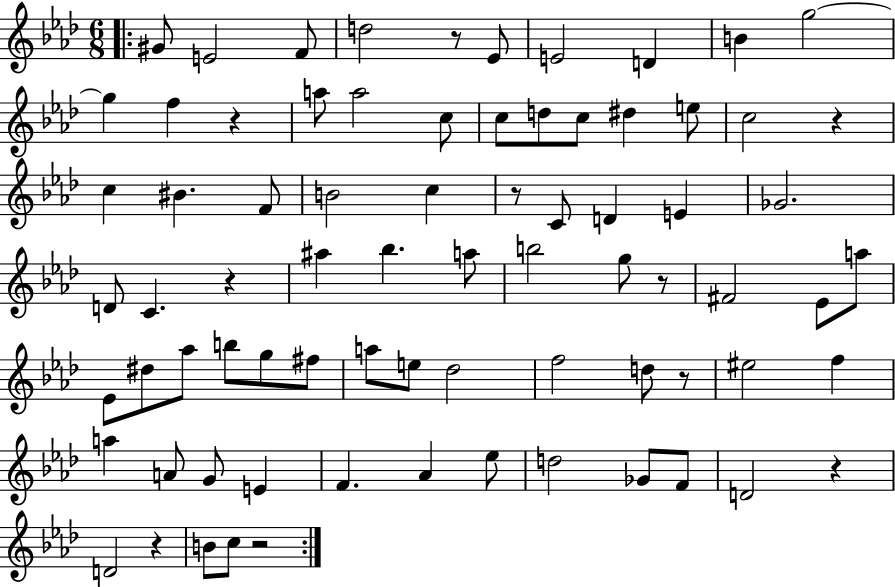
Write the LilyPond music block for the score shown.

{
  \clef treble
  \numericTimeSignature
  \time 6/8
  \key aes \major
  \repeat volta 2 { \bar ".|:" gis'8 e'2 f'8 | d''2 r8 ees'8 | e'2 d'4 | b'4 g''2~ | \break g''4 f''4 r4 | a''8 a''2 c''8 | c''8 d''8 c''8 dis''4 e''8 | c''2 r4 | \break c''4 bis'4. f'8 | b'2 c''4 | r8 c'8 d'4 e'4 | ges'2. | \break d'8 c'4. r4 | ais''4 bes''4. a''8 | b''2 g''8 r8 | fis'2 ees'8 a''8 | \break ees'8 dis''8 aes''8 b''8 g''8 fis''8 | a''8 e''8 des''2 | f''2 d''8 r8 | eis''2 f''4 | \break a''4 a'8 g'8 e'4 | f'4. aes'4 ees''8 | d''2 ges'8 f'8 | d'2 r4 | \break d'2 r4 | b'8 c''8 r2 | }
}